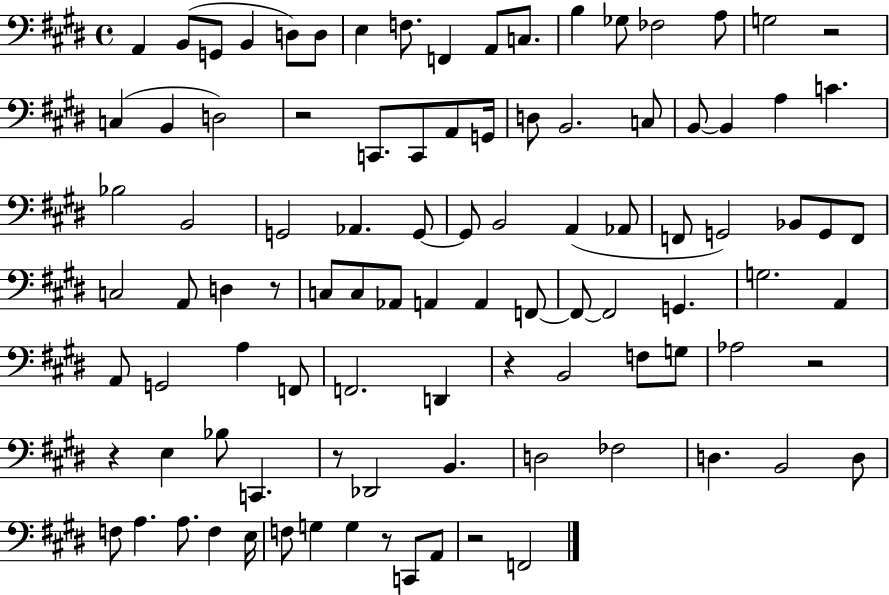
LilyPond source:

{
  \clef bass
  \time 4/4
  \defaultTimeSignature
  \key e \major
  a,4 b,8( g,8 b,4 d8) d8 | e4 f8. f,4 a,8 c8. | b4 ges8 fes2 a8 | g2 r2 | \break c4( b,4 d2) | r2 c,8. c,8 a,8 g,16 | d8 b,2. c8 | b,8~ b,4 a4 c'4. | \break bes2 b,2 | g,2 aes,4. g,8~ | g,8 b,2 a,4( aes,8 | f,8 g,2) bes,8 g,8 f,8 | \break c2 a,8 d4 r8 | c8 c8 aes,8 a,4 a,4 f,8~ | f,8~ f,2 g,4. | g2. a,4 | \break a,8 g,2 a4 f,8 | f,2. d,4 | r4 b,2 f8 g8 | aes2 r2 | \break r4 e4 bes8 c,4. | r8 des,2 b,4. | d2 fes2 | d4. b,2 d8 | \break f8 a4. a8. f4 e16 | f8 g4 g4 r8 c,8 a,8 | r2 f,2 | \bar "|."
}